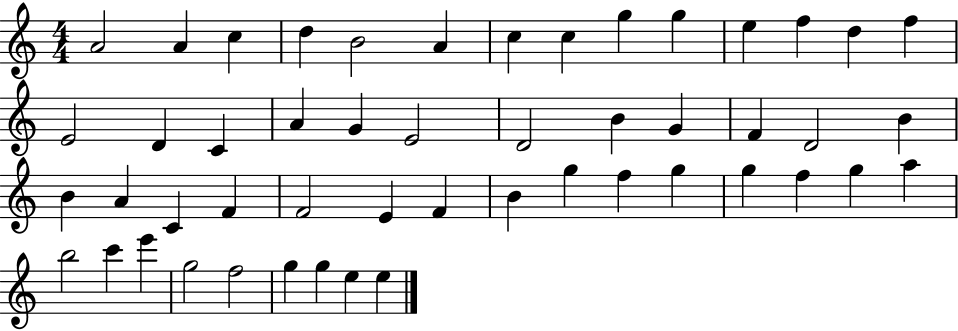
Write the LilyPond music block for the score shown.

{
  \clef treble
  \numericTimeSignature
  \time 4/4
  \key c \major
  a'2 a'4 c''4 | d''4 b'2 a'4 | c''4 c''4 g''4 g''4 | e''4 f''4 d''4 f''4 | \break e'2 d'4 c'4 | a'4 g'4 e'2 | d'2 b'4 g'4 | f'4 d'2 b'4 | \break b'4 a'4 c'4 f'4 | f'2 e'4 f'4 | b'4 g''4 f''4 g''4 | g''4 f''4 g''4 a''4 | \break b''2 c'''4 e'''4 | g''2 f''2 | g''4 g''4 e''4 e''4 | \bar "|."
}